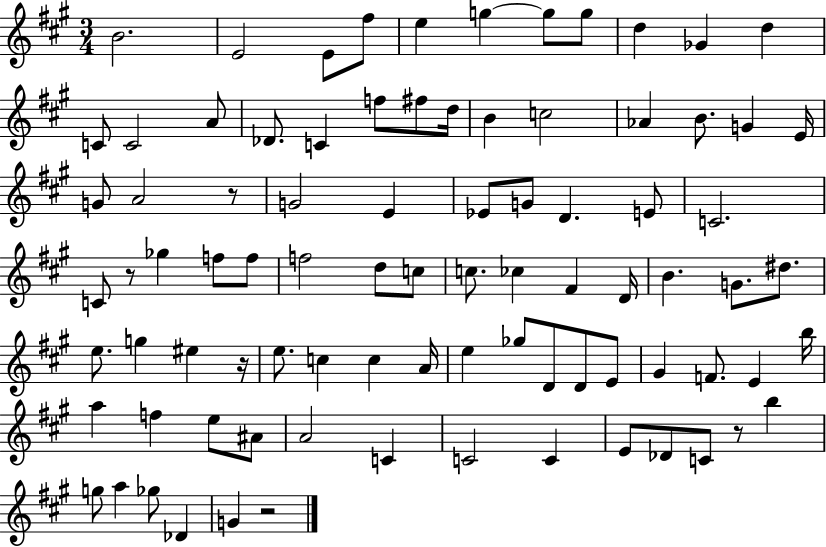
B4/h. E4/h E4/e F#5/e E5/q G5/q G5/e G5/e D5/q Gb4/q D5/q C4/e C4/h A4/e Db4/e. C4/q F5/e F#5/e D5/s B4/q C5/h Ab4/q B4/e. G4/q E4/s G4/e A4/h R/e G4/h E4/q Eb4/e G4/e D4/q. E4/e C4/h. C4/e R/e Gb5/q F5/e F5/e F5/h D5/e C5/e C5/e. Cb5/q F#4/q D4/s B4/q. G4/e. D#5/e. E5/e. G5/q E#5/q R/s E5/e. C5/q C5/q A4/s E5/q Gb5/e D4/e D4/e E4/e G#4/q F4/e. E4/q B5/s A5/q F5/q E5/e A#4/e A4/h C4/q C4/h C4/q E4/e Db4/e C4/e R/e B5/q G5/e A5/q Gb5/e Db4/q G4/q R/h